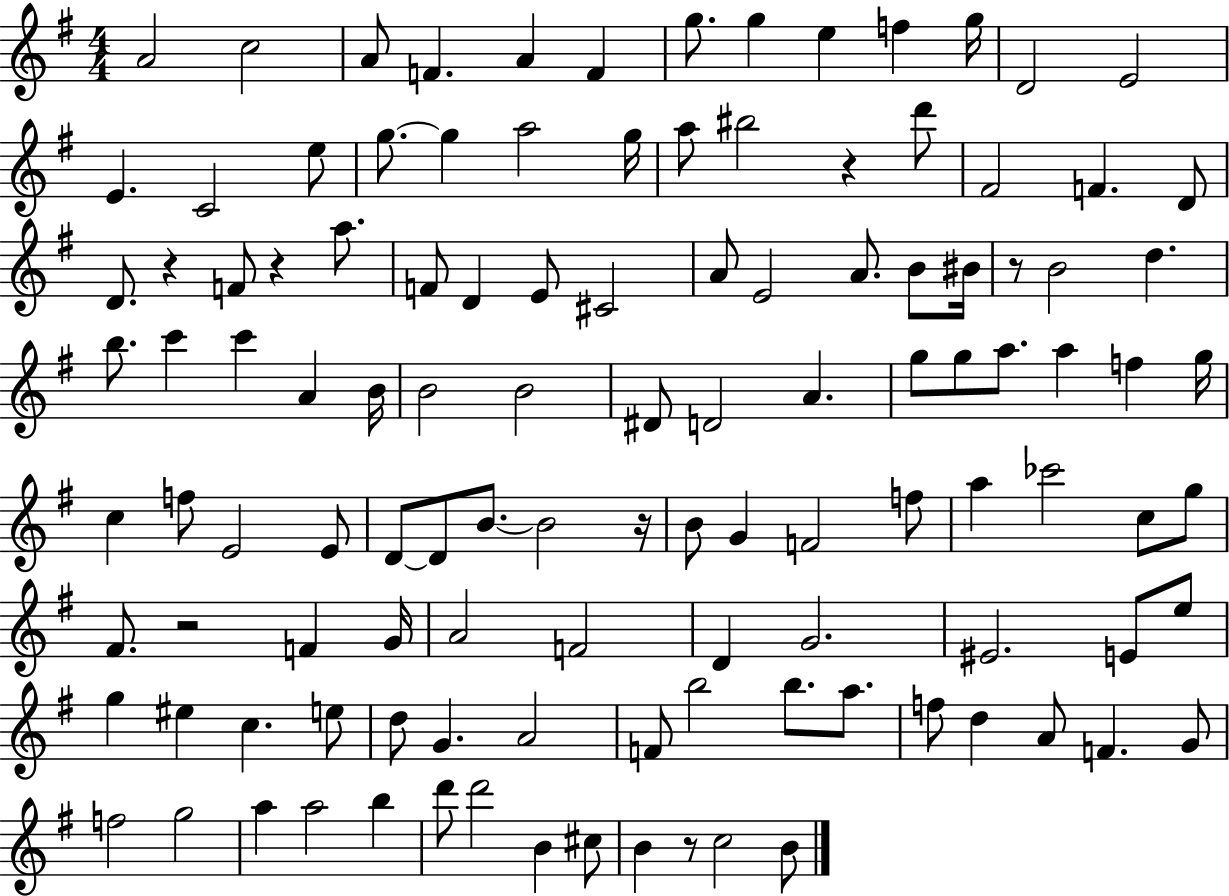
A4/h C5/h A4/e F4/q. A4/q F4/q G5/e. G5/q E5/q F5/q G5/s D4/h E4/h E4/q. C4/h E5/e G5/e. G5/q A5/h G5/s A5/e B#5/h R/q D6/e F#4/h F4/q. D4/e D4/e. R/q F4/e R/q A5/e. F4/e D4/q E4/e C#4/h A4/e E4/h A4/e. B4/e B#4/s R/e B4/h D5/q. B5/e. C6/q C6/q A4/q B4/s B4/h B4/h D#4/e D4/h A4/q. G5/e G5/e A5/e. A5/q F5/q G5/s C5/q F5/e E4/h E4/e D4/e D4/e B4/e. B4/h R/s B4/e G4/q F4/h F5/e A5/q Cb6/h C5/e G5/e F#4/e. R/h F4/q G4/s A4/h F4/h D4/q G4/h. E#4/h. E4/e E5/e G5/q E#5/q C5/q. E5/e D5/e G4/q. A4/h F4/e B5/h B5/e. A5/e. F5/e D5/q A4/e F4/q. G4/e F5/h G5/h A5/q A5/h B5/q D6/e D6/h B4/q C#5/e B4/q R/e C5/h B4/e